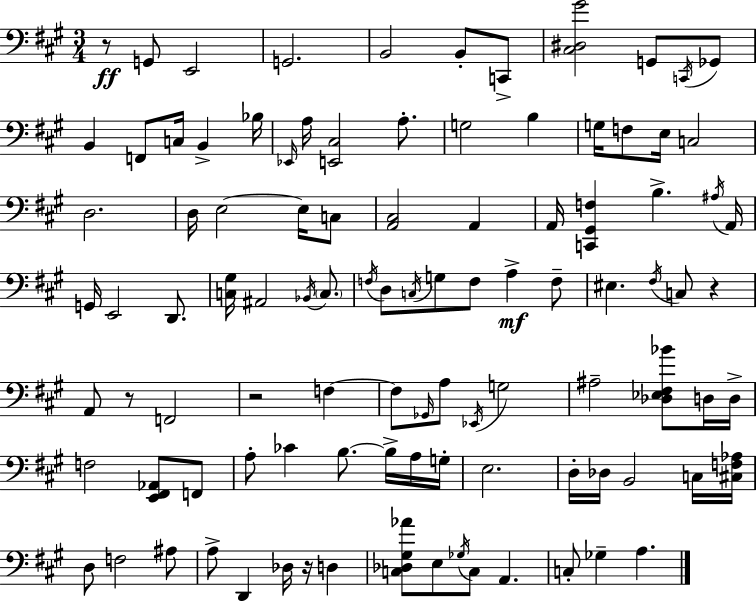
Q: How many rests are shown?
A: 5